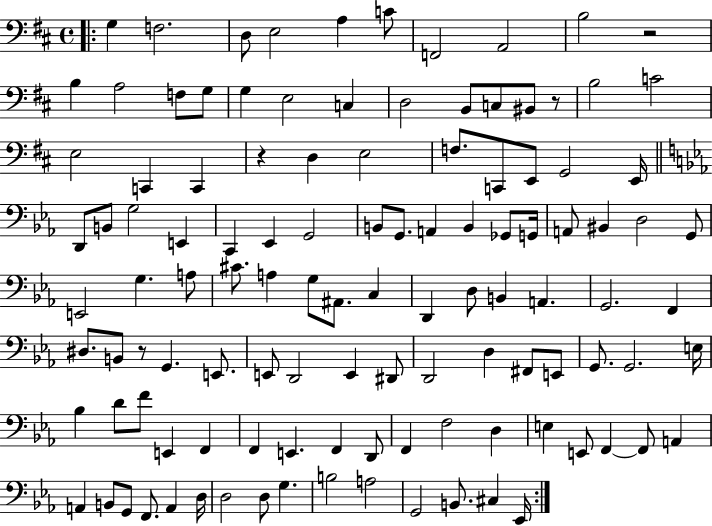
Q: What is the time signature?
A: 4/4